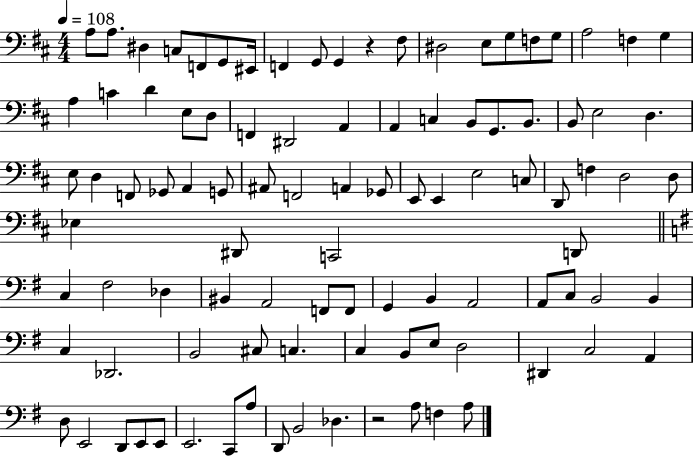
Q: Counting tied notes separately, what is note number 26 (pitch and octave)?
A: D#2